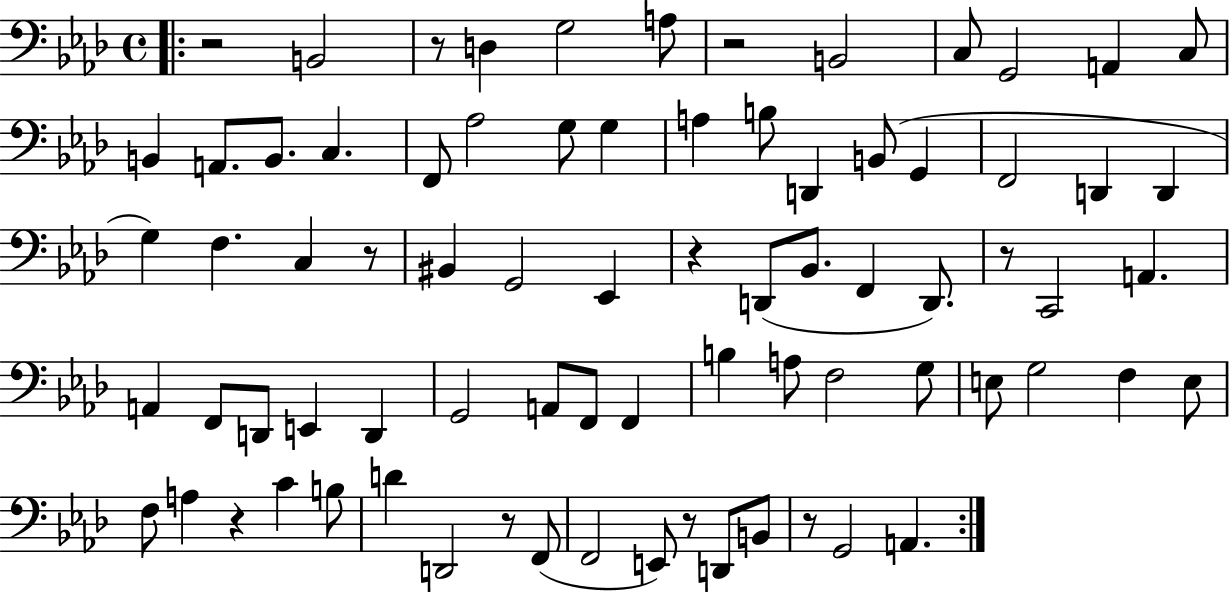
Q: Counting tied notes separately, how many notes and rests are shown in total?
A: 77